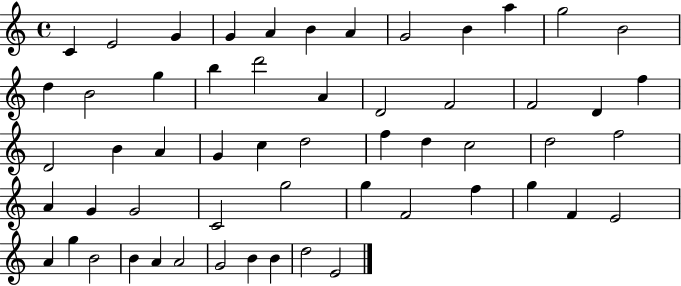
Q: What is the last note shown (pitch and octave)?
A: E4